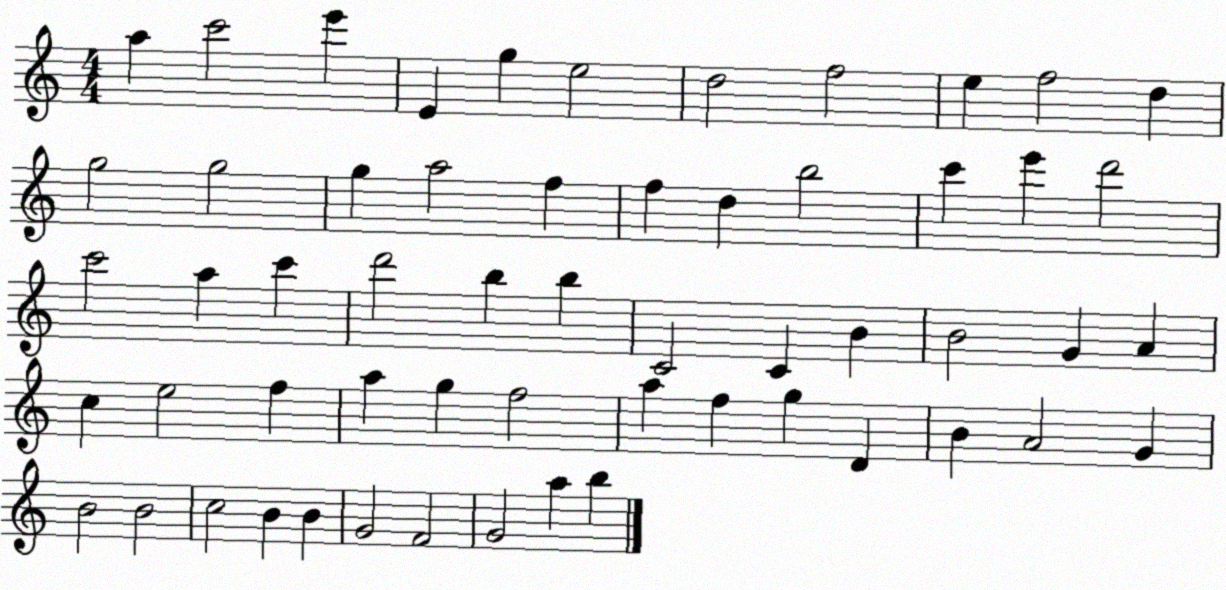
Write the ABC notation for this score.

X:1
T:
M:4/4
L:1/8
K:C
a2 c'4 e'2 | E2 g2 e4 | d4 f4 | e2 f4 d2 |
g4 g4 | g2 a4 f2 | f2 d2 b4 | c'2 e'2 d'4 |
c'4 a2 c'2 | d'4 b2 b2 | C4 C2 B2 | B4 G2 A2 |
c2 e4 f2 | a2 g2 f4 | a2 f2 g2 D2 | B2 A4 G2 |
B4 B4 | c4 B2 B2 | G4 F4 | G4 a2 b2 |]